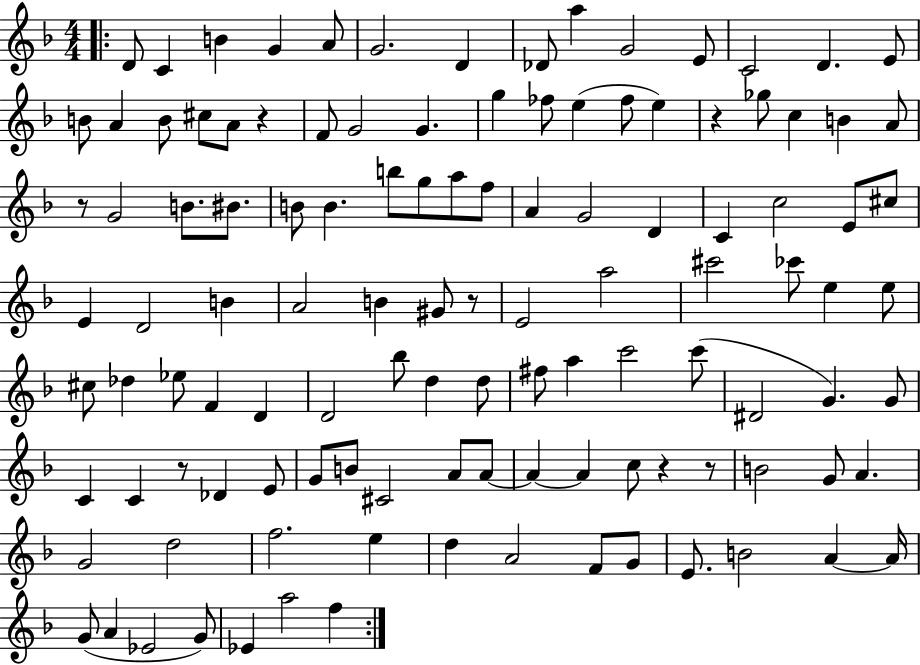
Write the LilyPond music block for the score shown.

{
  \clef treble
  \numericTimeSignature
  \time 4/4
  \key f \major
  \repeat volta 2 { \bar ".|:" d'8 c'4 b'4 g'4 a'8 | g'2. d'4 | des'8 a''4 g'2 e'8 | c'2 d'4. e'8 | \break b'8 a'4 b'8 cis''8 a'8 r4 | f'8 g'2 g'4. | g''4 fes''8 e''4( fes''8 e''4) | r4 ges''8 c''4 b'4 a'8 | \break r8 g'2 b'8. bis'8. | b'8 b'4. b''8 g''8 a''8 f''8 | a'4 g'2 d'4 | c'4 c''2 e'8 cis''8 | \break e'4 d'2 b'4 | a'2 b'4 gis'8 r8 | e'2 a''2 | cis'''2 ces'''8 e''4 e''8 | \break cis''8 des''4 ees''8 f'4 d'4 | d'2 bes''8 d''4 d''8 | fis''8 a''4 c'''2 c'''8( | dis'2 g'4.) g'8 | \break c'4 c'4 r8 des'4 e'8 | g'8 b'8 cis'2 a'8 a'8~ | a'4~ a'4 c''8 r4 r8 | b'2 g'8 a'4. | \break g'2 d''2 | f''2. e''4 | d''4 a'2 f'8 g'8 | e'8. b'2 a'4~ a'16 | \break g'8( a'4 ees'2 g'8) | ees'4 a''2 f''4 | }
}